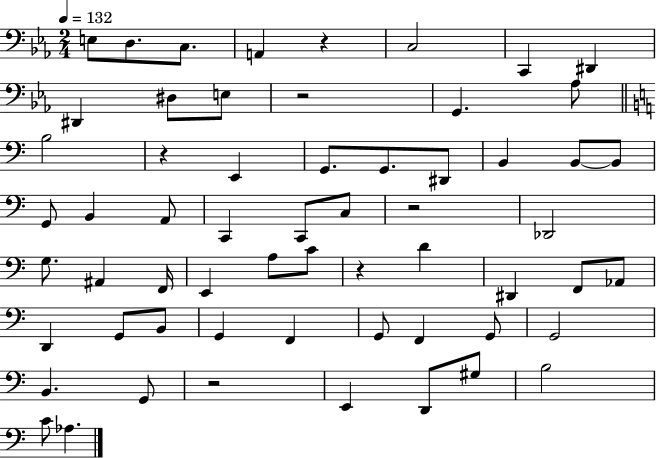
E3/e D3/e. C3/e. A2/q R/q C3/h C2/q D#2/q D#2/q D#3/e E3/e R/h G2/q. Ab3/e B3/h R/q E2/q G2/e. G2/e. D#2/e B2/q B2/e B2/e G2/e B2/q A2/e C2/q C2/e C3/e R/h Db2/h G3/e. A#2/q F2/s E2/q A3/e C4/e R/q D4/q D#2/q F2/e Ab2/e D2/q G2/e B2/e G2/q F2/q G2/e F2/q G2/e G2/h B2/q. G2/e R/h E2/q D2/e G#3/e B3/h C4/e Ab3/q.